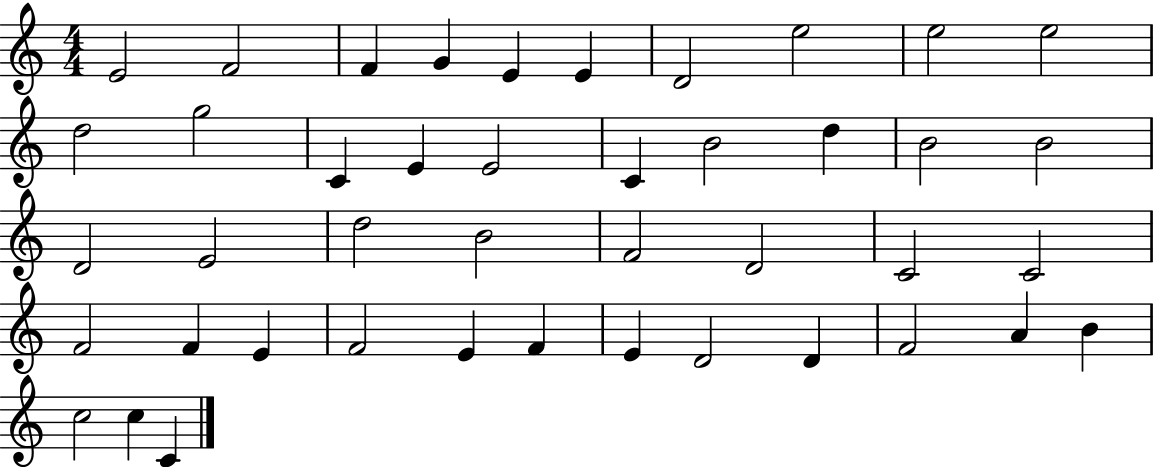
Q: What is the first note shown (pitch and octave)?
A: E4